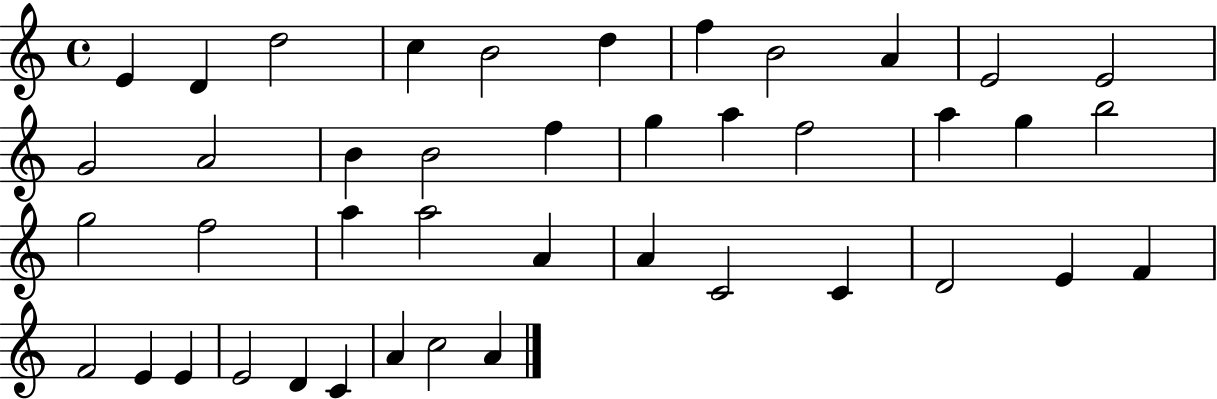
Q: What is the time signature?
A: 4/4